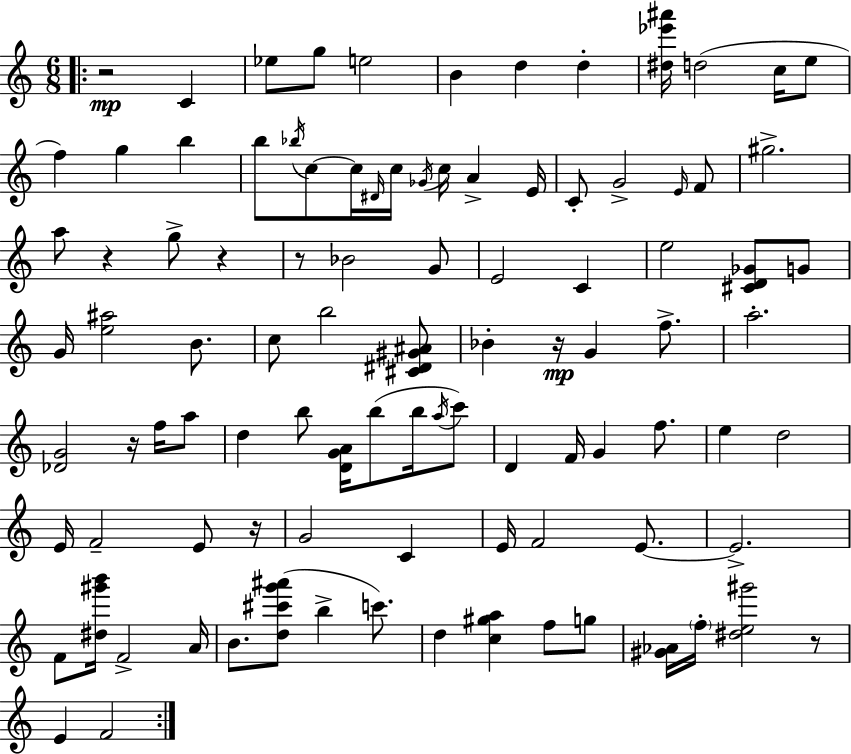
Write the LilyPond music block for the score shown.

{
  \clef treble
  \numericTimeSignature
  \time 6/8
  \key a \minor
  \repeat volta 2 { \bar ".|:" r2\mp c'4 | ees''8 g''8 e''2 | b'4 d''4 d''4-. | <dis'' ees''' ais'''>16 d''2( c''16 e''8 | \break f''4) g''4 b''4 | b''8 \acciaccatura { bes''16 } c''8~ c''16 \grace { dis'16 } c''16 \acciaccatura { ges'16 } c''16 a'4-> e'16 | c'8-. g'2-> \grace { e'16 } f'8 | gis''2.-> | \break a''8 r4 g''8-> r4 | r8 bes'2 g'8 | e'2 c'4 | e''2 <cis' d' ges'>8 g'8 | \break g'16 <e'' ais''>2 b'8. | c''8 b''2 <cis' dis' gis' ais'>8 | bes'4-. r16\mp g'4 f''8.-> | a''2.-. | \break <des' g'>2 r16 f''16 a''8 | d''4 b''8 <d' g' a'>16 b''8( b''16 \acciaccatura { a''16 } c'''8) | d'4 f'16 g'4 f''8. | e''4 d''2 | \break e'16 f'2-- e'8 r16 | g'2 c'4 | e'16 f'2 e'8.~ | e'2.-> | \break f'8 <dis'' gis''' b'''>16 f'2-> a'16 | b'8. <d'' cis''' g''' ais'''>8( b''4-> c'''8.) | d''4 <c'' gis'' a''>4 f''8 g''8 | <gis' aes'>16 \parenthesize f''16-. <dis'' e'' gis'''>2 r8 | \break e'4 f'2 | }
}